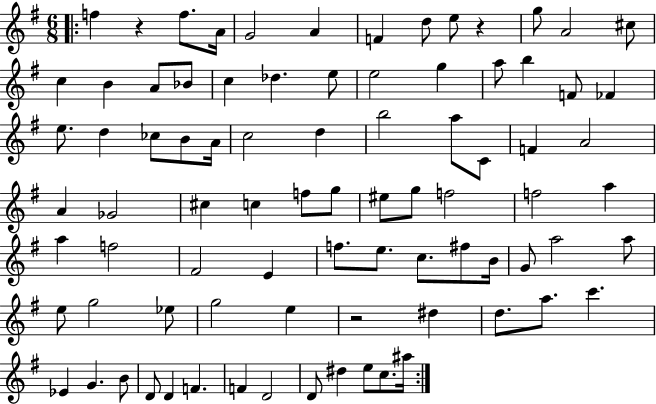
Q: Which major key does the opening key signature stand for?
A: G major